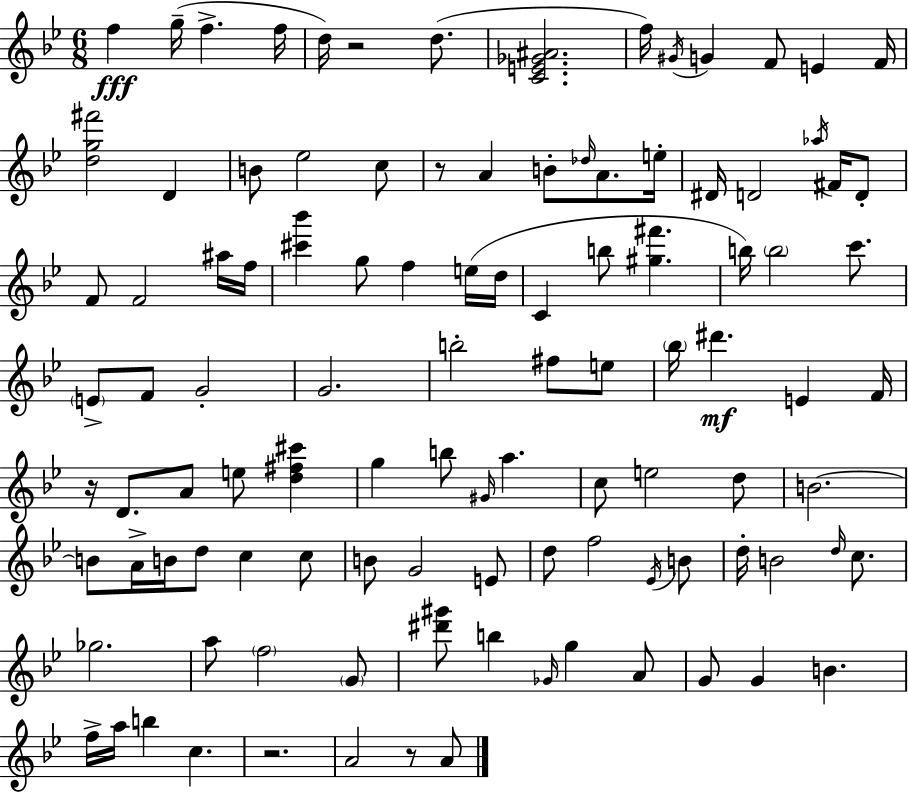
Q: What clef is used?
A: treble